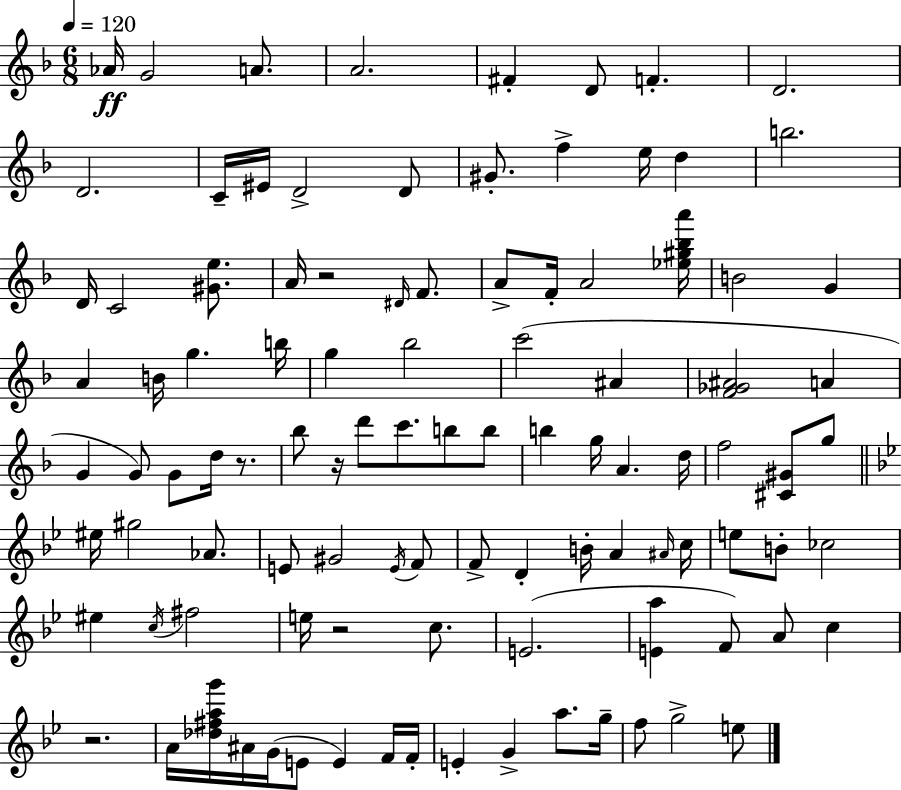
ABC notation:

X:1
T:
M:6/8
L:1/8
Q:1/4=120
K:F
!ff!_A/2 G4 =A3/2 | A6 | .^F2 D .=F3 | D6 |
D6 | !tenuto!C/2 ^E/2 !accent!D4 D | .^G3/2 !accent!f2 e/2 d2 | =b6 |
D/2 C4 [^Ge]3/2 | A/2 z4 {^D/2} F3/2 | !accent!A .F/2 A4 [_e^gba']/2 | =B4 G2 |
A2 =B/2 g3 =b/2 | g2 b4 | (c'4 ^A2 | [F_G^A]4 =A2 |
G2 G) G d/2 z3/2 | b z/2 d' c'3/2 =b =b | =b2 g/2 A3 d/2 | f4 [^C^G] =g ||
K:Gm
^e/2 ^g4 _A3/2 | =E ^G4 {/=E/2} F | !accent!F .D2 .=B/2 A2 {^A/2} c/2 | =e .=B _c4 |
^e2 {/c/2} ^f4 | =e/2 z4 c3/2 | (=E6 | [=Ea]2 F) A c2 |
z6 | A/2 [_d^fag']/2 ^A/2 (G/2 =E =E2) =F/2 .=F/2 | .=E2 !accent!G2 a3/2 !tenuto!g/2 | f !accent!g4 =e |]